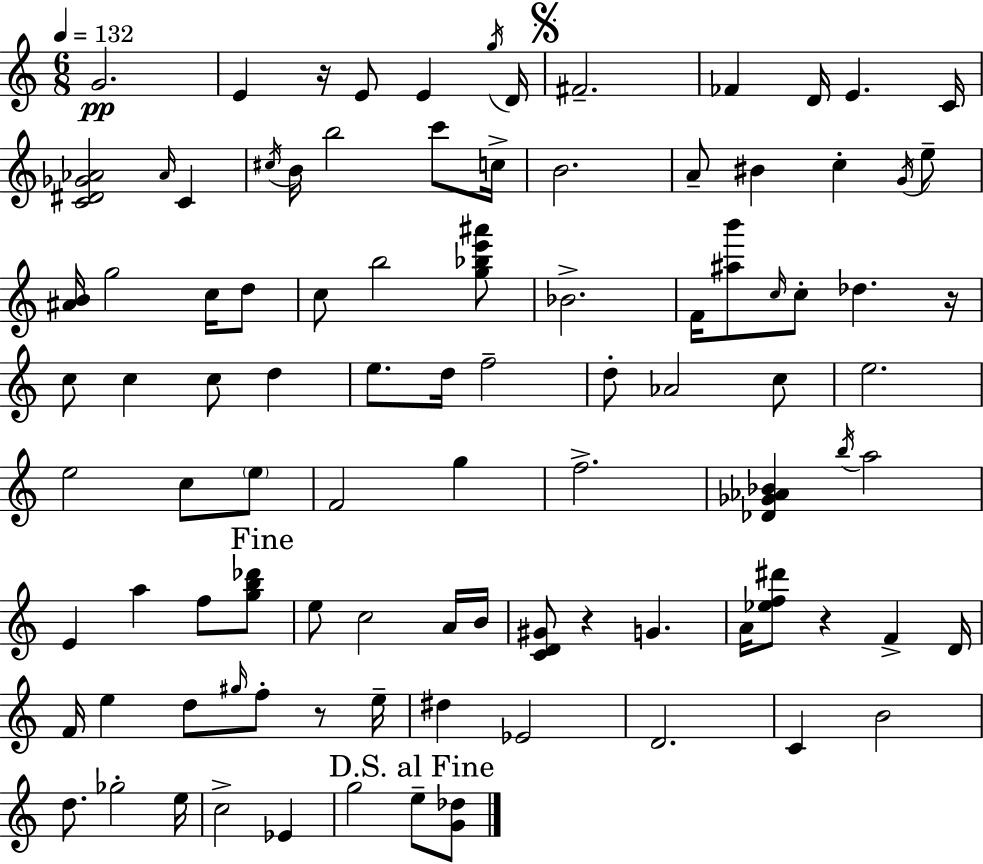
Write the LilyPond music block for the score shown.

{
  \clef treble
  \numericTimeSignature
  \time 6/8
  \key a \minor
  \tempo 4 = 132
  g'2.\pp | e'4 r16 e'8 e'4 \acciaccatura { g''16 } d'16 | \mark \markup { \musicglyph "scripts.segno" } fis'2.-- | fes'4 d'16 e'4. c'16 | \break <c' dis' ges' aes'>2 \grace { aes'16 } c'4 | \acciaccatura { cis''16 } b'16 b''2 c'''8 c''16-> | b'2. | a'8-- bis'4 c''4-. \acciaccatura { g'16 } e''8-- | \break <ais' b'>16 g''2 c''16 d''8 | c''8 b''2 <g'' bes'' e''' ais'''>8 | bes'2.-> | f'16 <ais'' b'''>8 \grace { c''16 } c''8-. des''4. r16 | \break c''8 c''4 c''8 d''4 | e''8. d''16 f''2-- | d''8-. aes'2 c''8 | e''2. | \break e''2 c''8 \parenthesize e''8 | f'2 g''4 | f''2.-> | <des' ges' aes' bes'>4 \acciaccatura { b''16 } a''2 | \break e'4 a''4 f''8 <g'' b'' des'''>8 | \once \override Score.RehearsalMark.break-visibility = #begin-of-line-invisible \once \override Score.RehearsalMark.self-alignment-X = #RIGHT \mark "Fine" e''8 c''2 a'16 b'16 | <c' d' gis'>8 r4 g'4. | a'16 <ees'' f'' dis'''>8 r4 f'4-> d'16 | \break f'16 e''4 d''8 \grace { gis''16 } f''8-. r8 e''16-- | dis''4 ees'2 | d'2. | c'4 b'2 | \break d''8. ges''2-. e''16 | c''2-> ees'4 | g''2 e''8-- <g' des''>8 | \once \override Score.RehearsalMark.break-visibility = #begin-of-line-invisible \once \override Score.RehearsalMark.self-alignment-X = #RIGHT \mark "D.S. al Fine" \bar "|."
}